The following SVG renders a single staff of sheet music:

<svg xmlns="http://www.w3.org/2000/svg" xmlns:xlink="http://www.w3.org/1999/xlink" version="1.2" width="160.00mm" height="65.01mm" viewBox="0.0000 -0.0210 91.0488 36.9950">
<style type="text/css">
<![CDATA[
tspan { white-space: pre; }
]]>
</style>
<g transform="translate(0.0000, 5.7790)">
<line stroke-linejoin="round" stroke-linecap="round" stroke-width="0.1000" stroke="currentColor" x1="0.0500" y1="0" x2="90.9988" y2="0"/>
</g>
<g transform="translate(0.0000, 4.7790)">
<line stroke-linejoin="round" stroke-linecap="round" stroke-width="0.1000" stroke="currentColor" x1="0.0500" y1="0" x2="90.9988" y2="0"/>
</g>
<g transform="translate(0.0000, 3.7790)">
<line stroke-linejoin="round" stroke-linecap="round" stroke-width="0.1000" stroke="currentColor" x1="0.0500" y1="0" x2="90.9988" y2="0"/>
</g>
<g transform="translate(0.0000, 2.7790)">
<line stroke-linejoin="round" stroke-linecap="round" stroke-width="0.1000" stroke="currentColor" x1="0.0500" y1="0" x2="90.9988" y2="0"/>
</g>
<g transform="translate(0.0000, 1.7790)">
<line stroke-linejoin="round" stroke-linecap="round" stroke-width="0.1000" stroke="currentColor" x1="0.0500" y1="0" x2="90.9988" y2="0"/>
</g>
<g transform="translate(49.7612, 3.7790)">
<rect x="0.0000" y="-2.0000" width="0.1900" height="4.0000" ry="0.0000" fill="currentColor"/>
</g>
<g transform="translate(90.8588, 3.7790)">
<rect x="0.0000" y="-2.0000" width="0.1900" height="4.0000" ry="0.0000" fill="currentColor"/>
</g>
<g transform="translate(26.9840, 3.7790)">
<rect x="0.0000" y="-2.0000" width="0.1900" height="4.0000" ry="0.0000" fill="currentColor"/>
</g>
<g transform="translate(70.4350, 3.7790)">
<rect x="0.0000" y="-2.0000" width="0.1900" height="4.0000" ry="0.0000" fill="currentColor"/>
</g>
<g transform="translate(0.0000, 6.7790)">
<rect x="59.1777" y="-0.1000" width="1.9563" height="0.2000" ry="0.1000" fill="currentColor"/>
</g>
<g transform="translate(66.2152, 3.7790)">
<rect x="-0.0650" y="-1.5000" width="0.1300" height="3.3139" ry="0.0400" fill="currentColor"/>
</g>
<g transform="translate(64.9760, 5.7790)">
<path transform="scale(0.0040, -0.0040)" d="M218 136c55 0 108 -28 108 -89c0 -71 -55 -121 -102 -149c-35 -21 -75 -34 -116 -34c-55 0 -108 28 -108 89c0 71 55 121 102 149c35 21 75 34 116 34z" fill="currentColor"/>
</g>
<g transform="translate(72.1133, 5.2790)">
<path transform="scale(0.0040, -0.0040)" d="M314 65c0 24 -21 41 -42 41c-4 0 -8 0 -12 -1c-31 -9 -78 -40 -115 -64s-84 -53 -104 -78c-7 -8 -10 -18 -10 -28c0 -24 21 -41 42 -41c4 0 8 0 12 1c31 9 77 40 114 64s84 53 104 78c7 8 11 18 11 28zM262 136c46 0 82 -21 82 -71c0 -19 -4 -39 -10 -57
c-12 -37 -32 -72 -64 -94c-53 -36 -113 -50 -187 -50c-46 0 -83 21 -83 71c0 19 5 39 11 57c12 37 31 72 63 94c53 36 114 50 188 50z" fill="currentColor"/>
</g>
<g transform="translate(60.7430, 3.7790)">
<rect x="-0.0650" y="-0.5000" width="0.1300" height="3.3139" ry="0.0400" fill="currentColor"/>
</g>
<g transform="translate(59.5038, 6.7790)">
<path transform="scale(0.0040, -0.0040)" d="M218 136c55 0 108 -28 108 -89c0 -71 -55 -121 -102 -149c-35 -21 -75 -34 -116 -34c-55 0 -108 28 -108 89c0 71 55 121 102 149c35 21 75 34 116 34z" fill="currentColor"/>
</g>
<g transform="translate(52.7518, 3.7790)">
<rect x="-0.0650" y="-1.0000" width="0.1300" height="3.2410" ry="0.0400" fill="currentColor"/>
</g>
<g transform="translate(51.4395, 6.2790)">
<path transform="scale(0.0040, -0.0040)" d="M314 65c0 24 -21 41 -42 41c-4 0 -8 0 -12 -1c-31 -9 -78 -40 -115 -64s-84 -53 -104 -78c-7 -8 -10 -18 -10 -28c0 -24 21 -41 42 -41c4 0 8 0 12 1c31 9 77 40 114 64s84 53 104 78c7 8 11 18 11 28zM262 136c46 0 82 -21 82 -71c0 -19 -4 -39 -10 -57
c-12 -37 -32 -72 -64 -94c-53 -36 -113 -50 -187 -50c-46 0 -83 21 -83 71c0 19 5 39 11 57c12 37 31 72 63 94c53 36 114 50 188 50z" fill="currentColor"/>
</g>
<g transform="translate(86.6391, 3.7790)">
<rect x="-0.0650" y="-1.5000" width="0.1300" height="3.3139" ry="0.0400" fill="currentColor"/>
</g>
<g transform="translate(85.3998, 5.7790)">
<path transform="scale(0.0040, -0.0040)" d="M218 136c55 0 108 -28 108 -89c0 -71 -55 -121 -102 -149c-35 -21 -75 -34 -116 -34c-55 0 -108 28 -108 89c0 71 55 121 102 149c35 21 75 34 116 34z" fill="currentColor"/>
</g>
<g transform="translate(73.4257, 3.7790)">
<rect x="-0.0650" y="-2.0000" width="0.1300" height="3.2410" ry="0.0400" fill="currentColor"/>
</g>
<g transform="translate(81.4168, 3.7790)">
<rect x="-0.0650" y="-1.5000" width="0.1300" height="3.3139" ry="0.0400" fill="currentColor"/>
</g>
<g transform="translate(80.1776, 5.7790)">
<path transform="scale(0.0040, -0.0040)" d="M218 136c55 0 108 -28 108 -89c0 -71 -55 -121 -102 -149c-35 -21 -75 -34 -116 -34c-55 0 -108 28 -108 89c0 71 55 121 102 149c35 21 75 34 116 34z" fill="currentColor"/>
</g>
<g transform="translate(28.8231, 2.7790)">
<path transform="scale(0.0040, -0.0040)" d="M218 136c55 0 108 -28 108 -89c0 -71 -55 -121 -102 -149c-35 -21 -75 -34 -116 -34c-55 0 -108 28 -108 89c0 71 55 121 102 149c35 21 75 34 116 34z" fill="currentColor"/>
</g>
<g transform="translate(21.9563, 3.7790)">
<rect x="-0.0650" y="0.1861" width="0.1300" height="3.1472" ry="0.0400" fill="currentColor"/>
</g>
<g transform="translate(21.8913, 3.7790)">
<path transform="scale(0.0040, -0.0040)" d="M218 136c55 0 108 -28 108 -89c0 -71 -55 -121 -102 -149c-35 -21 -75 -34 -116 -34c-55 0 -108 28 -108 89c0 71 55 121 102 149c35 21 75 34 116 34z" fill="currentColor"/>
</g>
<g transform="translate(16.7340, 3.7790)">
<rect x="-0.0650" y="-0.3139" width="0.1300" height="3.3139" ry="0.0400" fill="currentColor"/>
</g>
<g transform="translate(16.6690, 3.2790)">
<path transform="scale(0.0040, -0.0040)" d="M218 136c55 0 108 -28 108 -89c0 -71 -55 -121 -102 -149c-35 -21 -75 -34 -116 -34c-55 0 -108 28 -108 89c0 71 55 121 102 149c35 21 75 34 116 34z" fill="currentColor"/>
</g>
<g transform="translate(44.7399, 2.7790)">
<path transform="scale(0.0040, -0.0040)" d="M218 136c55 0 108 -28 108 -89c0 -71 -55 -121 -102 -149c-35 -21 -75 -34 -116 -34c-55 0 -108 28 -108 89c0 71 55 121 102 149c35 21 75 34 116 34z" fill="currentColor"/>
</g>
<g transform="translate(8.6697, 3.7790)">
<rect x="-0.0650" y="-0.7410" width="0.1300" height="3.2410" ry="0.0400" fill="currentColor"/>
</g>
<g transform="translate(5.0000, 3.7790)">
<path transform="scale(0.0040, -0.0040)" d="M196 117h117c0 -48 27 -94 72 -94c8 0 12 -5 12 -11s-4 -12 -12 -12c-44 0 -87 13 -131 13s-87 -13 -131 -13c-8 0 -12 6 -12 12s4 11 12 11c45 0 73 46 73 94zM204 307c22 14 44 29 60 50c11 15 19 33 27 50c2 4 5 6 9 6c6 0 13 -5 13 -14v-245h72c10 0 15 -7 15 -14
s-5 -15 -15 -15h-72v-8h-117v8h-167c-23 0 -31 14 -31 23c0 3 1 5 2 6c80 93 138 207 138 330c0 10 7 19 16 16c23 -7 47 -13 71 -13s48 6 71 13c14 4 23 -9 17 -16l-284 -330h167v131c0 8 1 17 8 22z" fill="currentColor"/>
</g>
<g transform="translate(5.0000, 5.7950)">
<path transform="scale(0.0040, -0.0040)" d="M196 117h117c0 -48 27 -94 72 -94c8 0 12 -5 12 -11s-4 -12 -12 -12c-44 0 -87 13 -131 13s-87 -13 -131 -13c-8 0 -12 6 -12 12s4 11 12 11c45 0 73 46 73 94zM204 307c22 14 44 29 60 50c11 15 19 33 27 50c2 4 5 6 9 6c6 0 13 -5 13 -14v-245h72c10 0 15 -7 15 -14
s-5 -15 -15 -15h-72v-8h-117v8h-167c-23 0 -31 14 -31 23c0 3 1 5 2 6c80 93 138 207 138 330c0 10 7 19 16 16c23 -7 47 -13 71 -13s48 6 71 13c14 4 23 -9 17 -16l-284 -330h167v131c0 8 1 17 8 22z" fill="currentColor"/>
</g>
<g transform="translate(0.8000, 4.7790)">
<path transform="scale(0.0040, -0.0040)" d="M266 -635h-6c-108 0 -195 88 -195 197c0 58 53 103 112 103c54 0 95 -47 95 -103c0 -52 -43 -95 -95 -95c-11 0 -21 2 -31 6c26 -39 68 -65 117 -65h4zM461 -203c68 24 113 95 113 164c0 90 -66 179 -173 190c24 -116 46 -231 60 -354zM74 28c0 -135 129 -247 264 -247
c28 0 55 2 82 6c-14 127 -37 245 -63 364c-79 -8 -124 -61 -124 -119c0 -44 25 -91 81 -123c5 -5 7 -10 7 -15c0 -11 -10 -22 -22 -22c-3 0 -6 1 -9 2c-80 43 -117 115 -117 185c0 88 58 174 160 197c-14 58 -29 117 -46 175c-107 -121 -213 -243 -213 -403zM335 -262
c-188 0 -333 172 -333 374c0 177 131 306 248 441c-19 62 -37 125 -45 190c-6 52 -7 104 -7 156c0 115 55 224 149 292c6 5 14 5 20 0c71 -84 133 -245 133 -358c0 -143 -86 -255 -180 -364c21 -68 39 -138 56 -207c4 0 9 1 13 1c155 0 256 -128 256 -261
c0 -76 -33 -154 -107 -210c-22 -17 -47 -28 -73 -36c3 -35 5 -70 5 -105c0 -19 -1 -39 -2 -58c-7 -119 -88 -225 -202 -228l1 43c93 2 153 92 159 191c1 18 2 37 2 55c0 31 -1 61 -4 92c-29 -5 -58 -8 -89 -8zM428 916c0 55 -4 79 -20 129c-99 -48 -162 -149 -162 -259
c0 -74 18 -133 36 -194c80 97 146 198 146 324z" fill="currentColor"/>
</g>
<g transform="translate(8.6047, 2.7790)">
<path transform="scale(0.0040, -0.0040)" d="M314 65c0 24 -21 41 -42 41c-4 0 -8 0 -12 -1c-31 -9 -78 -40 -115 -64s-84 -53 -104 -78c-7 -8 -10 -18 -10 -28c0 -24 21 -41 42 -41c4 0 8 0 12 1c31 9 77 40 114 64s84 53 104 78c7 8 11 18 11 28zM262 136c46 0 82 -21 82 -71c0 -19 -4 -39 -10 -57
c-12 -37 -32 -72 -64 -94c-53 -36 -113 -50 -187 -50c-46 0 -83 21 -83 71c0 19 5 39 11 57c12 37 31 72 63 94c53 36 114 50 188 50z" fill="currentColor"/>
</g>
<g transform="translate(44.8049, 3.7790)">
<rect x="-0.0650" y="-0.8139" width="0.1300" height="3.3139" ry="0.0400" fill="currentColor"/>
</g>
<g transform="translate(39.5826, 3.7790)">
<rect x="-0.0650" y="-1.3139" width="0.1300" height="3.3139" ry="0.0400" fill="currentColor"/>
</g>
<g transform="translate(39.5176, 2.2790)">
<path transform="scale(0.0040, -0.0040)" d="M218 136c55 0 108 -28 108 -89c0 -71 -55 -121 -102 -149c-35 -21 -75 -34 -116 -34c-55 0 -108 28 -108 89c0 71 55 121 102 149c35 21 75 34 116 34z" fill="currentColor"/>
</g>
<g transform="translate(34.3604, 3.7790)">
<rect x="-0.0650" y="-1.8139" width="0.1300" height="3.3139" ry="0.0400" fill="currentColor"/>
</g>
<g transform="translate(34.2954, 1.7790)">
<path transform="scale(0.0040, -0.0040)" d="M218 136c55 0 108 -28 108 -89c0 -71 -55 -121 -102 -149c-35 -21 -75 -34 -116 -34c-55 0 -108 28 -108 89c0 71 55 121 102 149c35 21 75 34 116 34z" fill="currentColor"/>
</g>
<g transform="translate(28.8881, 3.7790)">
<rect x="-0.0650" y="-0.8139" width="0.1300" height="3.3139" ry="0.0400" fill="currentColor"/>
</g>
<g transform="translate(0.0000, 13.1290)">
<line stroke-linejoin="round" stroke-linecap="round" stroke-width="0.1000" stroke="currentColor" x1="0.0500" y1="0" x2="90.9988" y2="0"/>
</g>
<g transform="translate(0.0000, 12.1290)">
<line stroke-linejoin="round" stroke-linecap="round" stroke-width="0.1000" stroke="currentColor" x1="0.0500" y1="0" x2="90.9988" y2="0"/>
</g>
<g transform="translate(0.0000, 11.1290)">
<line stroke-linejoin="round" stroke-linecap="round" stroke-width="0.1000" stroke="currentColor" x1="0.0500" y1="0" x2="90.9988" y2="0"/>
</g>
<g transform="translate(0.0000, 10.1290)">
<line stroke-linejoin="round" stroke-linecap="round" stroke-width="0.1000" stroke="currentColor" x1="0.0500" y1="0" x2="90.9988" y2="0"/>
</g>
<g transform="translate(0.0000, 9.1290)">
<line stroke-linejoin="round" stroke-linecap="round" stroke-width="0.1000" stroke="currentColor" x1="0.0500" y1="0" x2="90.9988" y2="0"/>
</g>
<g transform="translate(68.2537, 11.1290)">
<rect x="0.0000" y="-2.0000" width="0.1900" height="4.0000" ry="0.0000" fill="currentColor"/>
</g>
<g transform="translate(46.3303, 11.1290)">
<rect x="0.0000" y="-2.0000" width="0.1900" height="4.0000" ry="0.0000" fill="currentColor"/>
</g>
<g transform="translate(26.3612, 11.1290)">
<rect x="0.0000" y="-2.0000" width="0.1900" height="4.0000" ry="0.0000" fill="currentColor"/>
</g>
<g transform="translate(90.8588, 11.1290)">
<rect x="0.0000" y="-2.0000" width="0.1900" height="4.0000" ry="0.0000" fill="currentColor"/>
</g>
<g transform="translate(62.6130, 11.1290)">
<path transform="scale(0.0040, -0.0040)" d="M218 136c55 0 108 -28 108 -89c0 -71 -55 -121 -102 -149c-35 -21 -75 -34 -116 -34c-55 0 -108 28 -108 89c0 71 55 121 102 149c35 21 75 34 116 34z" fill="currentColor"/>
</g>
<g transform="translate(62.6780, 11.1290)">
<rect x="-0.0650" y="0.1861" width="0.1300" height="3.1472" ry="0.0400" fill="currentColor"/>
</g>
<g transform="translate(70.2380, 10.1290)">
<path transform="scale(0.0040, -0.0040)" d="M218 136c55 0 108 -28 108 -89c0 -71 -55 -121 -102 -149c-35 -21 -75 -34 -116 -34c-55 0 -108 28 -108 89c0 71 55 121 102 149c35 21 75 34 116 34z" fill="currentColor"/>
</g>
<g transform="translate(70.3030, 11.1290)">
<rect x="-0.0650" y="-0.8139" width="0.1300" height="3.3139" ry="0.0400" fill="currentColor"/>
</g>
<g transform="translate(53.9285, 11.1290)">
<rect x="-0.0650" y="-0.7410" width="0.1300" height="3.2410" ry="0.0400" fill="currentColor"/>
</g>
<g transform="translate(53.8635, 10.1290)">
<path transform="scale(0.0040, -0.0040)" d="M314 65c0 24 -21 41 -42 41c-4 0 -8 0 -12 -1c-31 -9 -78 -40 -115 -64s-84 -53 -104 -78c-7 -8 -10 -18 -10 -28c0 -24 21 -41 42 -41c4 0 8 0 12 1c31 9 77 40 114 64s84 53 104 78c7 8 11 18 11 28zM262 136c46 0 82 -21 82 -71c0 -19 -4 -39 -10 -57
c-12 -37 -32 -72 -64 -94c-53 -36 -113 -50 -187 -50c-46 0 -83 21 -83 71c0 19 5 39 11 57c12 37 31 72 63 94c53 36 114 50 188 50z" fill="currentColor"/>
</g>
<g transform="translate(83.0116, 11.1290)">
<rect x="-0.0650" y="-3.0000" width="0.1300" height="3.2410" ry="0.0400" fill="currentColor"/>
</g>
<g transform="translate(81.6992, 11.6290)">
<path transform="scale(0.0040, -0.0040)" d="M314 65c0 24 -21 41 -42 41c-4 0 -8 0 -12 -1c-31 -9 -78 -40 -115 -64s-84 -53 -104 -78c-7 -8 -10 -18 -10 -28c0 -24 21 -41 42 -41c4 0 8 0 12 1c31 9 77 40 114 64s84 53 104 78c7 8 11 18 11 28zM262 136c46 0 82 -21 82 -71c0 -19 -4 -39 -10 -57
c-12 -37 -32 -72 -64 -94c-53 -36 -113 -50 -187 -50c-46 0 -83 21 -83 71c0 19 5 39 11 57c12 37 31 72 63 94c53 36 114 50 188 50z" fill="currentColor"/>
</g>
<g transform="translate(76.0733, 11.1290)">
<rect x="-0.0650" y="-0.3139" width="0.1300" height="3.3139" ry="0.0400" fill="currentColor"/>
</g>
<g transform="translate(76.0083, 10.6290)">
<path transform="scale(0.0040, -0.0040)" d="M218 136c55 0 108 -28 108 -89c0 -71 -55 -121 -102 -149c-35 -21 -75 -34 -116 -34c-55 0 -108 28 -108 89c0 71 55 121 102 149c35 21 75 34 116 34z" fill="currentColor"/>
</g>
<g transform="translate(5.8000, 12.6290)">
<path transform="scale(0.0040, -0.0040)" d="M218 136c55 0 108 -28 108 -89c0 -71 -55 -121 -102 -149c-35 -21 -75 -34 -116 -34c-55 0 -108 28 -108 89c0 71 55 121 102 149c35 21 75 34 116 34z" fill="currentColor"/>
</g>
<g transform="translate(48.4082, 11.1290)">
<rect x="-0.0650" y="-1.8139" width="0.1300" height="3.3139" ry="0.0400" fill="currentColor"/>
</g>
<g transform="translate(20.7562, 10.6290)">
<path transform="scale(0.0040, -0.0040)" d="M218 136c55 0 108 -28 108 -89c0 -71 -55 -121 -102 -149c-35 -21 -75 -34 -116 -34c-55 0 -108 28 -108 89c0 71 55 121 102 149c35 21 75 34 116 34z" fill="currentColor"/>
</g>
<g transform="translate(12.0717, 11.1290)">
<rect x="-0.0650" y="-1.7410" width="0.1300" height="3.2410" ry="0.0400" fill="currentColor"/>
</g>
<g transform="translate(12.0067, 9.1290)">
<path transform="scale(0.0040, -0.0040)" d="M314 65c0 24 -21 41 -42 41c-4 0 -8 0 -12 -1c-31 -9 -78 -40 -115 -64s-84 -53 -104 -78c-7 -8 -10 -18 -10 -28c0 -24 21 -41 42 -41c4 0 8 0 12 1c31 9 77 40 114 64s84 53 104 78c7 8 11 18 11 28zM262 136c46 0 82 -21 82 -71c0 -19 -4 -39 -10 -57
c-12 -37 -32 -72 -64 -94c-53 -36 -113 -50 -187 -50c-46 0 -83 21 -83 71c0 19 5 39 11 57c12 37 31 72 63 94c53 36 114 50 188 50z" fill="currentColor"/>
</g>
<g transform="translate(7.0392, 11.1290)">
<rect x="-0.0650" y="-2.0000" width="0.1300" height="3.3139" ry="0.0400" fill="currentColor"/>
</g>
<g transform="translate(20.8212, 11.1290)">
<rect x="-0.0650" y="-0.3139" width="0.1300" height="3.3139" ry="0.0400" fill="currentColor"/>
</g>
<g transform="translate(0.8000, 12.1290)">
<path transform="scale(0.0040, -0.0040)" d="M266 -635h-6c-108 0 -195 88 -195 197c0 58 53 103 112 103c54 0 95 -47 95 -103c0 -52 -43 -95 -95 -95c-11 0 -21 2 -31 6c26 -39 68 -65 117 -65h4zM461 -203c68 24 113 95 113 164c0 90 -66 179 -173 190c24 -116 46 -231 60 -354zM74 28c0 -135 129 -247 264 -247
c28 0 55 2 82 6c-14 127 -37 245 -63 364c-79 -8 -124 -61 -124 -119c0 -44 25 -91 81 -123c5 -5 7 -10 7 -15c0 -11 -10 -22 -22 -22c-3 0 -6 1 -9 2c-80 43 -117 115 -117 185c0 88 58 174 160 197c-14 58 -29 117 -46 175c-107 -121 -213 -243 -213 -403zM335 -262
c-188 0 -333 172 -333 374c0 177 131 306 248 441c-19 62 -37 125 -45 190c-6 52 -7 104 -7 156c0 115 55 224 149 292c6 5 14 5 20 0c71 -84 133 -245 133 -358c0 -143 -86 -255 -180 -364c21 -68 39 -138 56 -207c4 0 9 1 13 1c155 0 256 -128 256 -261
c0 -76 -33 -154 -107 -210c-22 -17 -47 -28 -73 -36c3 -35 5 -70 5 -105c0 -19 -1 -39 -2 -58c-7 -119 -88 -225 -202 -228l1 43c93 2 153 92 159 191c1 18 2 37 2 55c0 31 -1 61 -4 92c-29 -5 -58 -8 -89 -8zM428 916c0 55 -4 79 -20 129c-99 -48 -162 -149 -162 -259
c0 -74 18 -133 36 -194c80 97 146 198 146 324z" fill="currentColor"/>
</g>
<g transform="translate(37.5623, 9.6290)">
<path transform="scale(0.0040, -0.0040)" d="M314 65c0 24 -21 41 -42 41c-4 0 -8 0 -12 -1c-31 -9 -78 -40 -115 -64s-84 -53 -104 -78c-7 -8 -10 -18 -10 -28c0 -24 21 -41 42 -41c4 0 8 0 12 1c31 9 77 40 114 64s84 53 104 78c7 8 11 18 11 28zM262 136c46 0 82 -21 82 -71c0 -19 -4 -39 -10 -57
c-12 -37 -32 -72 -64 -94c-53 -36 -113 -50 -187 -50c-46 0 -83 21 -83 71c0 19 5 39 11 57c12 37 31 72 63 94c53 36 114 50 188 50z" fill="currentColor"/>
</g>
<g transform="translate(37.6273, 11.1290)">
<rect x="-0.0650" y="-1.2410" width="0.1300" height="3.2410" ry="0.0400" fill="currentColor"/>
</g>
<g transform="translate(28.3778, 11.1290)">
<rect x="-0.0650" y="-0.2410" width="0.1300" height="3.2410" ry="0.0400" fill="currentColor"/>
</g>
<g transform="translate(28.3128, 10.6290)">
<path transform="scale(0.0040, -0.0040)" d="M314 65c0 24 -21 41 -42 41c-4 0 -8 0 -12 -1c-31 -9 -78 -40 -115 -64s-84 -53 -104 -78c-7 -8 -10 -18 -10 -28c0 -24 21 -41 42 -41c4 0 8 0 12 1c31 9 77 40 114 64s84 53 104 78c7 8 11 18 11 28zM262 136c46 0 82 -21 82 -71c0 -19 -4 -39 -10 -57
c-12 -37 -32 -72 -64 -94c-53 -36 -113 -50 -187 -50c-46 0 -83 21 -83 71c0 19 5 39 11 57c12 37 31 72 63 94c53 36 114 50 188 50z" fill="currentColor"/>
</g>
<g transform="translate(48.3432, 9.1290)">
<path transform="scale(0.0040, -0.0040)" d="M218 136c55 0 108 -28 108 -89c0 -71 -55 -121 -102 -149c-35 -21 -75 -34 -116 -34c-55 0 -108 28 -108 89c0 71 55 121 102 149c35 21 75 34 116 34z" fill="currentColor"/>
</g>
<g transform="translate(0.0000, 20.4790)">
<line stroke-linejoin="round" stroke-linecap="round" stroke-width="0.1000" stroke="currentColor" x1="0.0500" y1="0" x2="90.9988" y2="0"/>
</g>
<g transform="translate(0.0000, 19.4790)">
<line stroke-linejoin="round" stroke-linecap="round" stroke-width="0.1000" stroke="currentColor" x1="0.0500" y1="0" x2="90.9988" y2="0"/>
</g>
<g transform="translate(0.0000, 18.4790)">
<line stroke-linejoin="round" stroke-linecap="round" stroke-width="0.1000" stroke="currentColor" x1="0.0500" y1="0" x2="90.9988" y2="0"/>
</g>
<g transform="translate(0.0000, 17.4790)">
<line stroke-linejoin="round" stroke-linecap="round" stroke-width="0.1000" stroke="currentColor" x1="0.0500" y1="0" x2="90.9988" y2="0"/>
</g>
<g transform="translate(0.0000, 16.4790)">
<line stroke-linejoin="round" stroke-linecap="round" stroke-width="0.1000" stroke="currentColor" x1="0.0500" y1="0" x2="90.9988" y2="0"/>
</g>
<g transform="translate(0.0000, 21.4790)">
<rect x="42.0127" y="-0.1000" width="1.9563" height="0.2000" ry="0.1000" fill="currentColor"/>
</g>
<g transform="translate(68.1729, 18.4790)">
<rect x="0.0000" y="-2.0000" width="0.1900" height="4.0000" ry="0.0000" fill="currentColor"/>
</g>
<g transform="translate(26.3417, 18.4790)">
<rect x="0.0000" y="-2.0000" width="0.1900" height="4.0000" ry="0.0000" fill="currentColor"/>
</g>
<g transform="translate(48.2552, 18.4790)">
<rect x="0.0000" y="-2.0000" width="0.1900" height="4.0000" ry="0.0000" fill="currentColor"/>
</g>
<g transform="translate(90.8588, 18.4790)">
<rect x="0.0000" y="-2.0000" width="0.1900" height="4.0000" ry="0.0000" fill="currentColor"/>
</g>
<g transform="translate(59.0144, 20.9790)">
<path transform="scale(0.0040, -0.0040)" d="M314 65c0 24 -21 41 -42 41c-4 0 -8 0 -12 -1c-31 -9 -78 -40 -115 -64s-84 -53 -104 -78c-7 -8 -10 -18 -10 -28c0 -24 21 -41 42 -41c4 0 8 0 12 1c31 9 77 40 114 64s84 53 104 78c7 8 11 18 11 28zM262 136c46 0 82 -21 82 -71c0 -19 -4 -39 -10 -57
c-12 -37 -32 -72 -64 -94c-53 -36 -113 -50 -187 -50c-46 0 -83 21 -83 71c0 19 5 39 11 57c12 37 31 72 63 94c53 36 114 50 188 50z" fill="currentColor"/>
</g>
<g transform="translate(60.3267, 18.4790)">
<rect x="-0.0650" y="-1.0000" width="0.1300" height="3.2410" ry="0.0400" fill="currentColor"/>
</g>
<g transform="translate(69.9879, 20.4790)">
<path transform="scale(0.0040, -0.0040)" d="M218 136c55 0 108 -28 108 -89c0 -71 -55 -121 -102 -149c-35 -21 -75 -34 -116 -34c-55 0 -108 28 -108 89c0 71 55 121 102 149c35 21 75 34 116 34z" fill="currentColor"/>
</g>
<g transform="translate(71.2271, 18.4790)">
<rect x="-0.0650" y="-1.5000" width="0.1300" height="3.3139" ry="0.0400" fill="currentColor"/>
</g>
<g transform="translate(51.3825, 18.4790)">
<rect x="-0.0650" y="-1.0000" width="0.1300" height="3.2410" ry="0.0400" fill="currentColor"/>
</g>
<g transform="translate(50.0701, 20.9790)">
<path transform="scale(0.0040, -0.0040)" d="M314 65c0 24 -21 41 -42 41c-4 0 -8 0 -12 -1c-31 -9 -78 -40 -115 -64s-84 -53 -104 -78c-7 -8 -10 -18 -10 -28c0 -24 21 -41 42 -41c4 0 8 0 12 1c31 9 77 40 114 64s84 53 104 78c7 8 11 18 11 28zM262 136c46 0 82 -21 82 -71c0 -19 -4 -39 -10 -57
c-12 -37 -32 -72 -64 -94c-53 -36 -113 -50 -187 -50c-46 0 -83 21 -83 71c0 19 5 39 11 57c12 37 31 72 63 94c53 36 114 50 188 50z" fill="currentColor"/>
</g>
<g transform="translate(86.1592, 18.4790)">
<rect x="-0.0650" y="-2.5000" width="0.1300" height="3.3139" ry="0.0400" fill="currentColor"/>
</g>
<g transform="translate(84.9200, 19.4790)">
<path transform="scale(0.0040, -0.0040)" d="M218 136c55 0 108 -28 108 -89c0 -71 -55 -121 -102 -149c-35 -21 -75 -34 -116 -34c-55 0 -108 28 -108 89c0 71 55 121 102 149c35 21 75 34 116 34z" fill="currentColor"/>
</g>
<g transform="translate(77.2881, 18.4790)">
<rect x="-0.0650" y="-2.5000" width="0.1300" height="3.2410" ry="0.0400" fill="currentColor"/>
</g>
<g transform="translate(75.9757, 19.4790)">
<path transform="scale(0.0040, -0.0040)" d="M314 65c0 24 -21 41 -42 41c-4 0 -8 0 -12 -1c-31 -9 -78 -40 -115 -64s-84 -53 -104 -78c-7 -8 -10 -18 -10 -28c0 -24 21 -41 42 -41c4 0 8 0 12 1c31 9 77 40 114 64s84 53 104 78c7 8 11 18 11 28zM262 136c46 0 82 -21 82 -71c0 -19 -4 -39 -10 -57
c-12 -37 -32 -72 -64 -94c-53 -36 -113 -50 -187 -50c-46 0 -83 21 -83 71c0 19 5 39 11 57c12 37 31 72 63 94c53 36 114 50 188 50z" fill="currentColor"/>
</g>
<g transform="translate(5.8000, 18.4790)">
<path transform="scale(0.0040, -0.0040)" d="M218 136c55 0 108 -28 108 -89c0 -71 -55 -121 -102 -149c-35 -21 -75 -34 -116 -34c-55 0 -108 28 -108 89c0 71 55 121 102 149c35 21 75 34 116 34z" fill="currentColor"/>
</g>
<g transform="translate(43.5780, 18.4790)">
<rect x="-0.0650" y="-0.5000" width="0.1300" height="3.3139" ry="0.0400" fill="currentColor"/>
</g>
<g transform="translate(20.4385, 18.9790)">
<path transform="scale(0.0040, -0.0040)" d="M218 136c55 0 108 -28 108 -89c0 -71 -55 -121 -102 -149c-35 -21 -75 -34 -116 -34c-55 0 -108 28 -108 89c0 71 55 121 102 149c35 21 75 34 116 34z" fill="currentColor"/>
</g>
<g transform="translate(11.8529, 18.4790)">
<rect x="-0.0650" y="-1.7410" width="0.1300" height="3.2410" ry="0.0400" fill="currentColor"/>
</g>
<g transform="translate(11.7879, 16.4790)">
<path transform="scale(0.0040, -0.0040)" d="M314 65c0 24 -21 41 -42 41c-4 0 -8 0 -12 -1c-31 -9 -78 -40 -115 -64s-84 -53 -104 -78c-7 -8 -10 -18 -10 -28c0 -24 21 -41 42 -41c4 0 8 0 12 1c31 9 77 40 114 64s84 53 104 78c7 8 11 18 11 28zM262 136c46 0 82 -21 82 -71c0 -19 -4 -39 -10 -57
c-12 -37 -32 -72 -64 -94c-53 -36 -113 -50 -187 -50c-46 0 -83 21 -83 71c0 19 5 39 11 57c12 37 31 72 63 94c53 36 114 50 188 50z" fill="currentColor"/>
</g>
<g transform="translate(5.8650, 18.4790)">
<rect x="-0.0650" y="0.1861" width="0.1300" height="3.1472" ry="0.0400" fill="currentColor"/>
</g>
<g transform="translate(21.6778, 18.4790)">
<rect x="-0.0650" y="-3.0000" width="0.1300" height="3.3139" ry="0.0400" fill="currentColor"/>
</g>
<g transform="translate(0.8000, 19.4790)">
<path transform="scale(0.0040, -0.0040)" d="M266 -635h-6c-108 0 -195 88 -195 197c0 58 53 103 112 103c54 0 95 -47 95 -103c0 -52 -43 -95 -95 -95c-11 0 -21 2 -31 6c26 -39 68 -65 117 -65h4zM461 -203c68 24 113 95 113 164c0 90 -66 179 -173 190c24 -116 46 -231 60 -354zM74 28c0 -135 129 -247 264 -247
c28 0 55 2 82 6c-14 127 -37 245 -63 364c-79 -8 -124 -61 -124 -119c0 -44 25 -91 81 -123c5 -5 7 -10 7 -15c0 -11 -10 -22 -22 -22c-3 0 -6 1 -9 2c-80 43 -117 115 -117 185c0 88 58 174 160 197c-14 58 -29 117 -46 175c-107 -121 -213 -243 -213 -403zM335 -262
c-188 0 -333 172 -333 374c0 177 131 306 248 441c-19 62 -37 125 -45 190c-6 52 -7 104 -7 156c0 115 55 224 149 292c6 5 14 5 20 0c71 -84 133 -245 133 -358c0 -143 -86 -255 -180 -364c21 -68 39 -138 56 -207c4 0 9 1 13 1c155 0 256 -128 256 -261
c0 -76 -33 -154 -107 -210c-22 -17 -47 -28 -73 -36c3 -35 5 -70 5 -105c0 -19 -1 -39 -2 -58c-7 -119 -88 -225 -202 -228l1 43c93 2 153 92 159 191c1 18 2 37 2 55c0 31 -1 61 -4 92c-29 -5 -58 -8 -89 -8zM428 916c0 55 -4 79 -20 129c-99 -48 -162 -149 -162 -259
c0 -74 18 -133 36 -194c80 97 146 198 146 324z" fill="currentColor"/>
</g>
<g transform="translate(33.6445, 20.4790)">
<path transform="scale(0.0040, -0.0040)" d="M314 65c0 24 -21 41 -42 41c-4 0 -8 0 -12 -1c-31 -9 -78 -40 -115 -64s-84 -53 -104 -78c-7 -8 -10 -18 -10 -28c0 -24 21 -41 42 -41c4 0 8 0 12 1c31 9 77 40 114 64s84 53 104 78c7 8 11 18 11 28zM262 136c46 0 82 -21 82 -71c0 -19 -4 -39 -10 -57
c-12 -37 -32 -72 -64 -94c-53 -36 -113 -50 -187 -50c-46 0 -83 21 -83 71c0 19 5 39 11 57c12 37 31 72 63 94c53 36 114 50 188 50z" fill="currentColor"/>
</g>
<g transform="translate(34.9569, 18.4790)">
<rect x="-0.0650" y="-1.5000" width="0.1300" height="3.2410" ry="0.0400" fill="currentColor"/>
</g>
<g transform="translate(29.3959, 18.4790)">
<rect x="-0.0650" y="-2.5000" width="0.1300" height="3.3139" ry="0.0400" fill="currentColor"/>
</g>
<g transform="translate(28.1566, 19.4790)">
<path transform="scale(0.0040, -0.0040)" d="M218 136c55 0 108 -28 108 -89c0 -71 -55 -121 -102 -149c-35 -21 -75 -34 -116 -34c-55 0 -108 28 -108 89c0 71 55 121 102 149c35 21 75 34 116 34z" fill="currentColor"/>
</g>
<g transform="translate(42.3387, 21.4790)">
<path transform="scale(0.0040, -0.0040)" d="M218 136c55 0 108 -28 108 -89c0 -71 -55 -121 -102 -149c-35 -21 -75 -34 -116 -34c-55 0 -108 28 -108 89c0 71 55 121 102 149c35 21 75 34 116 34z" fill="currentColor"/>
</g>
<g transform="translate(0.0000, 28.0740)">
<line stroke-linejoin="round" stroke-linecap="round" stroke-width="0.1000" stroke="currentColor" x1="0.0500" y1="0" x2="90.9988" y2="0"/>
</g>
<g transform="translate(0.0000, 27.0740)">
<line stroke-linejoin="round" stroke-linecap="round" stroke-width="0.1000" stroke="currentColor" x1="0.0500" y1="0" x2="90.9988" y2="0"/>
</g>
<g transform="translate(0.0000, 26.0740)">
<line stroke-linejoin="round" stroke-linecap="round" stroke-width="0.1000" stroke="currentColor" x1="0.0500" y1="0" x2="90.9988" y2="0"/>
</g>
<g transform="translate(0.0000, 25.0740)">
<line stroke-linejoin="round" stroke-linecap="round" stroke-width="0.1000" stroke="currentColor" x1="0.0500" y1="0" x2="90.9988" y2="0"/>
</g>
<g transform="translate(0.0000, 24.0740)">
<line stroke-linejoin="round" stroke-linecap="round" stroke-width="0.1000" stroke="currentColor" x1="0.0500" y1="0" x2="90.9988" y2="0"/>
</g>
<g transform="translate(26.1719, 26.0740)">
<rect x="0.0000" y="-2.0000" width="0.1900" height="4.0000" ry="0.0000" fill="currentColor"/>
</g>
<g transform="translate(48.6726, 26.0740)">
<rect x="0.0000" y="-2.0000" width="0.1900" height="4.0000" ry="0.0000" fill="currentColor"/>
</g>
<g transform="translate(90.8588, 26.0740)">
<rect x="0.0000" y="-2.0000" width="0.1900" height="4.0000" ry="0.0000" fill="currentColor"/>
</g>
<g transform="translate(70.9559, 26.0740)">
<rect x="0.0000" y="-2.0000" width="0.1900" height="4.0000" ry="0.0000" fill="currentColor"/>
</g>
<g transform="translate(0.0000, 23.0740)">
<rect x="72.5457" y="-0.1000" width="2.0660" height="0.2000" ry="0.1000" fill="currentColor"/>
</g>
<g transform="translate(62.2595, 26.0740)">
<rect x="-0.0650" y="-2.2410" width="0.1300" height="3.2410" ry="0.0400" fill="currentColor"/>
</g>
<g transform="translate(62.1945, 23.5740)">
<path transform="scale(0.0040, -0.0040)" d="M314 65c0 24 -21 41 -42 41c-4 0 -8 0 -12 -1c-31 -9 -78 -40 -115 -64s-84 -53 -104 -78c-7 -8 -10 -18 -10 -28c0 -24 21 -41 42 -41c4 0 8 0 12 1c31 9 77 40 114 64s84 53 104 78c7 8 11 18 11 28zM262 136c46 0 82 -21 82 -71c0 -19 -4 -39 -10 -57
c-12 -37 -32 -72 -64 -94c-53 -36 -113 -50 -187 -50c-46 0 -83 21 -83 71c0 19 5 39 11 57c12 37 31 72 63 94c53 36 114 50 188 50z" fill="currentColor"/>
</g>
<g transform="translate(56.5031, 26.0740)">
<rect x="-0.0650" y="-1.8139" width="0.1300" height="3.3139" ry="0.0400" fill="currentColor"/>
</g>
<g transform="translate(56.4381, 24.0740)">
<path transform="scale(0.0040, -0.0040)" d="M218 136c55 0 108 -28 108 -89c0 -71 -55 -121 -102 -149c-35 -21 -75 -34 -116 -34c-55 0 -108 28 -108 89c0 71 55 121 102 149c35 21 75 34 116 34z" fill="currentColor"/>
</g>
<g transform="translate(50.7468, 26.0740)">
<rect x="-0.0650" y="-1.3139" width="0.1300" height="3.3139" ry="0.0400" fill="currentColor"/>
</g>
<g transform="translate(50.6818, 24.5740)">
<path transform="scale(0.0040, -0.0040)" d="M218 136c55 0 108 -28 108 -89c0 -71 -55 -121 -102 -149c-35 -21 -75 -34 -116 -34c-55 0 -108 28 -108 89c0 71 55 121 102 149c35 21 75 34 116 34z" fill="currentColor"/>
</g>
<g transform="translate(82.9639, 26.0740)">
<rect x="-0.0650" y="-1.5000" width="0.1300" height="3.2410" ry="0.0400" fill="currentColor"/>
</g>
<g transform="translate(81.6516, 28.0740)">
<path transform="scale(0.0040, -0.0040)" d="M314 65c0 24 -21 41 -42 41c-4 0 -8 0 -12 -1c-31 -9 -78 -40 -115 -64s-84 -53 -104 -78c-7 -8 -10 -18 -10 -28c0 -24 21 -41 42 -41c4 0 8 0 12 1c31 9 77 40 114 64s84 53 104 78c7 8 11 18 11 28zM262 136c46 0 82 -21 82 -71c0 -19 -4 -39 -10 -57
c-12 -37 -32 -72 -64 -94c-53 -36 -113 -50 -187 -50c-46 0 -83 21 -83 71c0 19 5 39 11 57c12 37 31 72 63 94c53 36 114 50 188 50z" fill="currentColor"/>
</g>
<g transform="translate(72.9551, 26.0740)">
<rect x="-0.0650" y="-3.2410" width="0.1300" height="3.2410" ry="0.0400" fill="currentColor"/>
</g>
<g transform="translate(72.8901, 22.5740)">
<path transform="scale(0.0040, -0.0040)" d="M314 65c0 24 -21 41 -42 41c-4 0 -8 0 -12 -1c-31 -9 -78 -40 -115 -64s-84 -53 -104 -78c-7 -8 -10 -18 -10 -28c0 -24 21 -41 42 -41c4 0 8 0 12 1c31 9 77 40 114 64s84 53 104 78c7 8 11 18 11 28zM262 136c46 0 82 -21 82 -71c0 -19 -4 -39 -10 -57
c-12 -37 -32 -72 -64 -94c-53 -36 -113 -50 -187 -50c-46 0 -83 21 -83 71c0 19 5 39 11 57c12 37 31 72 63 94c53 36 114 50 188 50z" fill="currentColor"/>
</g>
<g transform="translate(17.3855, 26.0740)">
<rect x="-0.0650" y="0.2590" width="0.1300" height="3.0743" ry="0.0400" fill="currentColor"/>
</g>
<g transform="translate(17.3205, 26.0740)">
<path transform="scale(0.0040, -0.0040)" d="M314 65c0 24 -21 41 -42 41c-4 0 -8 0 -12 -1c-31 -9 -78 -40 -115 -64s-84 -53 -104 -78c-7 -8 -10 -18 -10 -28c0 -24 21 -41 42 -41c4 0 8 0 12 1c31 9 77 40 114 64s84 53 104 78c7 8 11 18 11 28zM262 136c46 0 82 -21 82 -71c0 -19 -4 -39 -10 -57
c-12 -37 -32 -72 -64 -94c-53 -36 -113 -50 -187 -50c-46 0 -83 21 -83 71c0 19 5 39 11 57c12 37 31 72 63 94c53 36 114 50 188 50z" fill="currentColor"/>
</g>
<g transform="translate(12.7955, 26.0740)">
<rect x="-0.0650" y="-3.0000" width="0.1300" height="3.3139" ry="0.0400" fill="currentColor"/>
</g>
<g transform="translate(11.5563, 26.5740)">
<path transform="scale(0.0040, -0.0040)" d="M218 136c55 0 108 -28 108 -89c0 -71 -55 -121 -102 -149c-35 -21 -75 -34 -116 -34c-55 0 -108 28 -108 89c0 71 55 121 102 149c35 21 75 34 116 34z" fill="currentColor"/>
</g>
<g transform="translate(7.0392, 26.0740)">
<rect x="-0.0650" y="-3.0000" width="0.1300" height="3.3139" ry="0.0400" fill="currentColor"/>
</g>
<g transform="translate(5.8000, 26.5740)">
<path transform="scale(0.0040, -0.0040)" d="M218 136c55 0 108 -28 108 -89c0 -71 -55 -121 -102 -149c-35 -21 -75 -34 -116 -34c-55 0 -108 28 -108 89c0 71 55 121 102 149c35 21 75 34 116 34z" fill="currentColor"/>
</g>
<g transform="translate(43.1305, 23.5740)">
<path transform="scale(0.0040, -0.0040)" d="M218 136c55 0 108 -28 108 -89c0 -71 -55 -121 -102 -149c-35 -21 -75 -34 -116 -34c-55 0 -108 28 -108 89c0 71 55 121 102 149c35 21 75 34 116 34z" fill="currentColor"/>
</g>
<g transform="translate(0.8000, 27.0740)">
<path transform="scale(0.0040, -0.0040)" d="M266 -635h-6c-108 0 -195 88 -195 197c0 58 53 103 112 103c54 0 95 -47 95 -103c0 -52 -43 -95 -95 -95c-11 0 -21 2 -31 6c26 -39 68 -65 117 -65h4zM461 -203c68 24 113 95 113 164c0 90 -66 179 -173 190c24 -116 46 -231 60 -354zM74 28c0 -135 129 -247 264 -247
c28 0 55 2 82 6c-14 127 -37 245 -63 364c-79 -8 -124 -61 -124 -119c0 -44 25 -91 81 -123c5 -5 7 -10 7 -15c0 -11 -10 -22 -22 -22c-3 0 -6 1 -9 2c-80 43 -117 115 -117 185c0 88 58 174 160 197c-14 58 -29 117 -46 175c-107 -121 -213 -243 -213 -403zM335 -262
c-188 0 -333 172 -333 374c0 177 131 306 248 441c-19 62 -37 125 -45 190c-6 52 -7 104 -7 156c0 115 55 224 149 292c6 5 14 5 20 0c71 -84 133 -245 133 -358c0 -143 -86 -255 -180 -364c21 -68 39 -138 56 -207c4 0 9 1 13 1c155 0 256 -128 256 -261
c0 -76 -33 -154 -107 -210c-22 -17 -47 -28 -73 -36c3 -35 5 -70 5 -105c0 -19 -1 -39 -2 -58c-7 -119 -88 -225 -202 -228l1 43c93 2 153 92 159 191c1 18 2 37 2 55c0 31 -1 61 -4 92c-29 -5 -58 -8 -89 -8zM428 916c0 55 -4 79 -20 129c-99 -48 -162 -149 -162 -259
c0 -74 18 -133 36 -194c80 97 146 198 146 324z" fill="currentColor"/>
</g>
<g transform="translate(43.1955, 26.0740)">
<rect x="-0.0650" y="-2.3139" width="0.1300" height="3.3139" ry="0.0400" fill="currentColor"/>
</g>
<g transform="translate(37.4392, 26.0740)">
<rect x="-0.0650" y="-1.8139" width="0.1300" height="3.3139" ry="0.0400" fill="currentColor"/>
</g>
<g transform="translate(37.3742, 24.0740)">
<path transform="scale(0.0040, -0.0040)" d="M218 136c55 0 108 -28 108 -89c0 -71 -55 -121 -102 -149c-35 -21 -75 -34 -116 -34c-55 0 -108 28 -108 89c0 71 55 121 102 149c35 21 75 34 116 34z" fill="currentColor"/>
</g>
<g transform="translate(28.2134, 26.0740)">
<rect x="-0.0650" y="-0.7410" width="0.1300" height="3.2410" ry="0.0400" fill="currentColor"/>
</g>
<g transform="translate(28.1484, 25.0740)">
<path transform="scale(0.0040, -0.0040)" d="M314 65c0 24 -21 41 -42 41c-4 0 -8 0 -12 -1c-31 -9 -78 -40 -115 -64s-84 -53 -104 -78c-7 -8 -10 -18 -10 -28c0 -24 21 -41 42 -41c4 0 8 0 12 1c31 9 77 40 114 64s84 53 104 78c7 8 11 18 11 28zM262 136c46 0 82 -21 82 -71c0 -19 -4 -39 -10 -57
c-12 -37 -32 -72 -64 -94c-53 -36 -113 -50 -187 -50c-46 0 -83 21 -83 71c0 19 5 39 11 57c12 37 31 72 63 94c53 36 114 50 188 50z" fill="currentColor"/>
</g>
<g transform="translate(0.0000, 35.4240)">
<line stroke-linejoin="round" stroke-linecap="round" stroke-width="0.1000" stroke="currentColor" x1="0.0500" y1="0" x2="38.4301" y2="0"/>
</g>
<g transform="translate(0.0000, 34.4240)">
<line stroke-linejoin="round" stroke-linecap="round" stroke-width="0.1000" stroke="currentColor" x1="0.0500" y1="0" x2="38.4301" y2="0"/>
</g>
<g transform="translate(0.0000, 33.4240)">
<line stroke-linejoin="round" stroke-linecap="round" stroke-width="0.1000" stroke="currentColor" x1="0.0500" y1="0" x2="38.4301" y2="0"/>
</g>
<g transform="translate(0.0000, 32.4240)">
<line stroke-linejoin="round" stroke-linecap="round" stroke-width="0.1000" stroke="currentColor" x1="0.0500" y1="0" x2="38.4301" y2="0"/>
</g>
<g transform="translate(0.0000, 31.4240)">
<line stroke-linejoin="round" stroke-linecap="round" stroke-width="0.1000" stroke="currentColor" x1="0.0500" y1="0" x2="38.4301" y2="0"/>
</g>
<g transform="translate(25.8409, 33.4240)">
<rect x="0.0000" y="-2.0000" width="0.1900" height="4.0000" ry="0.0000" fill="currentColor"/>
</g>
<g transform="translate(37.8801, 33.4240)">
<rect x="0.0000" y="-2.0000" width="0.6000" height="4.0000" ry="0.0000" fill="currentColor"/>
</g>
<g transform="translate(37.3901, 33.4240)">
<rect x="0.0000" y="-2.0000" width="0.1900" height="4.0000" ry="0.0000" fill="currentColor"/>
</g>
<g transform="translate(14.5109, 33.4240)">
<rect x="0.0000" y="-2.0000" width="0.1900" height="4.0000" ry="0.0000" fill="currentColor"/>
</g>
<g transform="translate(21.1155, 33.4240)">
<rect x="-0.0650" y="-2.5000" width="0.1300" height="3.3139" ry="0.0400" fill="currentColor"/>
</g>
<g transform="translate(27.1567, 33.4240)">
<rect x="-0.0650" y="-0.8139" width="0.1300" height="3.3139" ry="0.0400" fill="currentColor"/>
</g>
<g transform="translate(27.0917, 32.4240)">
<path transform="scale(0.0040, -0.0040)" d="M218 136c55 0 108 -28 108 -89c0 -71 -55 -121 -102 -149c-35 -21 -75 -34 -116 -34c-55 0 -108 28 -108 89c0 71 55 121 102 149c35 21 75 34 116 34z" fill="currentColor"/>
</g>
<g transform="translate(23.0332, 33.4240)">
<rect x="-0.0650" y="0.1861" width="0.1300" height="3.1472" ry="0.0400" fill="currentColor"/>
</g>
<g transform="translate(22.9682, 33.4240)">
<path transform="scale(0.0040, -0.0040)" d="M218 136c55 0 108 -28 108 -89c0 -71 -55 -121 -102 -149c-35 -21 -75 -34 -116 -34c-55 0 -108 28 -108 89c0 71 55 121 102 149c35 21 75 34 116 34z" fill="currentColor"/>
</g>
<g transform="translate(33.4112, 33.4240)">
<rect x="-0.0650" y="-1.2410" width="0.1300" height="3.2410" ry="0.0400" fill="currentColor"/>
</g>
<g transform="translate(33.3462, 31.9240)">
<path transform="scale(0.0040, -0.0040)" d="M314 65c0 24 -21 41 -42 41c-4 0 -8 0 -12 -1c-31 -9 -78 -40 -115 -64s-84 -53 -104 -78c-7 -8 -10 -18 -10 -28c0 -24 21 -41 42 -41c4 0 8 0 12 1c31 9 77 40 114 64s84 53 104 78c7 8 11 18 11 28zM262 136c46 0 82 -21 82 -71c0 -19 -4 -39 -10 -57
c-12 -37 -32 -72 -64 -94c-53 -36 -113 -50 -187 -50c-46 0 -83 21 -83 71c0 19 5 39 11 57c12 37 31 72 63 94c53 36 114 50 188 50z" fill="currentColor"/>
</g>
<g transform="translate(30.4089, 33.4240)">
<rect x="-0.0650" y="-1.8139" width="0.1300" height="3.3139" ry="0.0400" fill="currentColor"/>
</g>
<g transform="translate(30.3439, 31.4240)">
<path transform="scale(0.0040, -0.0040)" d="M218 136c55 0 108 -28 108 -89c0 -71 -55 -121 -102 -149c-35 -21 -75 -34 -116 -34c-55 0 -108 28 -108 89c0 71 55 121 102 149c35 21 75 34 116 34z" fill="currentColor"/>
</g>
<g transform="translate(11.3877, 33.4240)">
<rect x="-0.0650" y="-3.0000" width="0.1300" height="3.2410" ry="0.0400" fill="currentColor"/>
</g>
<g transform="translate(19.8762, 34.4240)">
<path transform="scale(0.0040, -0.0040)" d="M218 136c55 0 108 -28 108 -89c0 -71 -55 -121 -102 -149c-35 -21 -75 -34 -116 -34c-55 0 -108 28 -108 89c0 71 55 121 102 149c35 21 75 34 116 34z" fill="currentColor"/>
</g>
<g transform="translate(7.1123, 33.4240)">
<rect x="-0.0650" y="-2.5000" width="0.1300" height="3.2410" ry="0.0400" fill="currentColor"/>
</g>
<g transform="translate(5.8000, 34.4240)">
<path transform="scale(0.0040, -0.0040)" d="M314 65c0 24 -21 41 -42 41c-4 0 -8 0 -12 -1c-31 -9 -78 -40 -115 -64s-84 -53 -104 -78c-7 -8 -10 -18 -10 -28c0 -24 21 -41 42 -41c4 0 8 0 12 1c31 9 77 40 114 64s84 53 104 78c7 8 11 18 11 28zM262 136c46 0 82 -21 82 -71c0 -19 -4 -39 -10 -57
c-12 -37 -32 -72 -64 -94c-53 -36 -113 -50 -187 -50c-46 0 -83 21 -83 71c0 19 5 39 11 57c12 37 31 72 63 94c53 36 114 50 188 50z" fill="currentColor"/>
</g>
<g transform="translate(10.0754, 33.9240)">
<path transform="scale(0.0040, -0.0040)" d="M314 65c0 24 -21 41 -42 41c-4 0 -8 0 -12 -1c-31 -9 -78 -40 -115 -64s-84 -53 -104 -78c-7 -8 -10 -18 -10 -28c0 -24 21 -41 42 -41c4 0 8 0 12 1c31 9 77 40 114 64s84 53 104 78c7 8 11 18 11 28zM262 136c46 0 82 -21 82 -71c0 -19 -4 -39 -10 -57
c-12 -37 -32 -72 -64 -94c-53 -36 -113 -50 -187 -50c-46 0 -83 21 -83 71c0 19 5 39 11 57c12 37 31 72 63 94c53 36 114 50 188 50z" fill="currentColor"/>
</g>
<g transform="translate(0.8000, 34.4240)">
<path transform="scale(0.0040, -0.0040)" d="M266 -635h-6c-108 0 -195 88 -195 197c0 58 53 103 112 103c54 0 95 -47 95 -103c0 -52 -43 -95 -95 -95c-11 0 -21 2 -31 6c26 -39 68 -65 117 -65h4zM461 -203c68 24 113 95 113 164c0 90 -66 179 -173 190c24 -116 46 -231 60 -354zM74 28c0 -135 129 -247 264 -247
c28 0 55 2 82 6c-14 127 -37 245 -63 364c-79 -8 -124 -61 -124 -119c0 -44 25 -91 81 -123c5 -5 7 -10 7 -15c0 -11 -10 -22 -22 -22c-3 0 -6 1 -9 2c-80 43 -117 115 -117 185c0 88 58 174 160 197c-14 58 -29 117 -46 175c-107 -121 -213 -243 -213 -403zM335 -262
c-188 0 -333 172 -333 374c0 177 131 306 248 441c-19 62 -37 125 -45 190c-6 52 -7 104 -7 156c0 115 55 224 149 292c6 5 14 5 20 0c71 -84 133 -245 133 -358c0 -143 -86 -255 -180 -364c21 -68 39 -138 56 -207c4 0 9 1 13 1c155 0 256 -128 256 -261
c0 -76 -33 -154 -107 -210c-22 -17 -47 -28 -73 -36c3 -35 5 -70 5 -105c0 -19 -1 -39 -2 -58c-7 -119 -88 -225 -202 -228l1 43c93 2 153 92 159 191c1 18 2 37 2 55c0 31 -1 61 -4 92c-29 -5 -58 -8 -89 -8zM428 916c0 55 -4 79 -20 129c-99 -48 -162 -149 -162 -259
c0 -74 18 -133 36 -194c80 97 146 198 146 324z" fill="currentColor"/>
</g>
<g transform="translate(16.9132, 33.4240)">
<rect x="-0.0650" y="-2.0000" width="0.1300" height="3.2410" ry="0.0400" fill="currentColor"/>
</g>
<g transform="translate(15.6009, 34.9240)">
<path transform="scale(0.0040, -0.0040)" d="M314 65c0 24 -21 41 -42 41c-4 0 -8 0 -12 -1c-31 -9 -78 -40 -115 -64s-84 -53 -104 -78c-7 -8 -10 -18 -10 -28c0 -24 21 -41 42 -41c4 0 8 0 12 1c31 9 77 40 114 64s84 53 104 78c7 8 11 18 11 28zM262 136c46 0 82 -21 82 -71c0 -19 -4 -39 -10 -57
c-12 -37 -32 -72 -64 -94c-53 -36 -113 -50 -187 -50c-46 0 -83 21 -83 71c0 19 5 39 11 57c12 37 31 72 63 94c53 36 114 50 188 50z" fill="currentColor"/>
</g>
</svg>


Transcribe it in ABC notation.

X:1
T:
M:4/4
L:1/8
K:C
d4 c2 B2 | d2 f2 e2 d2 | D4 C2 E2 | F4 E2 E2 |
F2 f4 c2 | c4 e4 | f2 d4 B2 | d2 c2 A4 |
B2 f4 A2 | G2 E4 C2 | D4 D4 | E2 G4 G2 |
A2 A2 B4 | d4 f2 g2 | e2 f2 g4 | b4 E4 |
G4 A4 | F4 G2 B2 | d2 f2 e4 |]